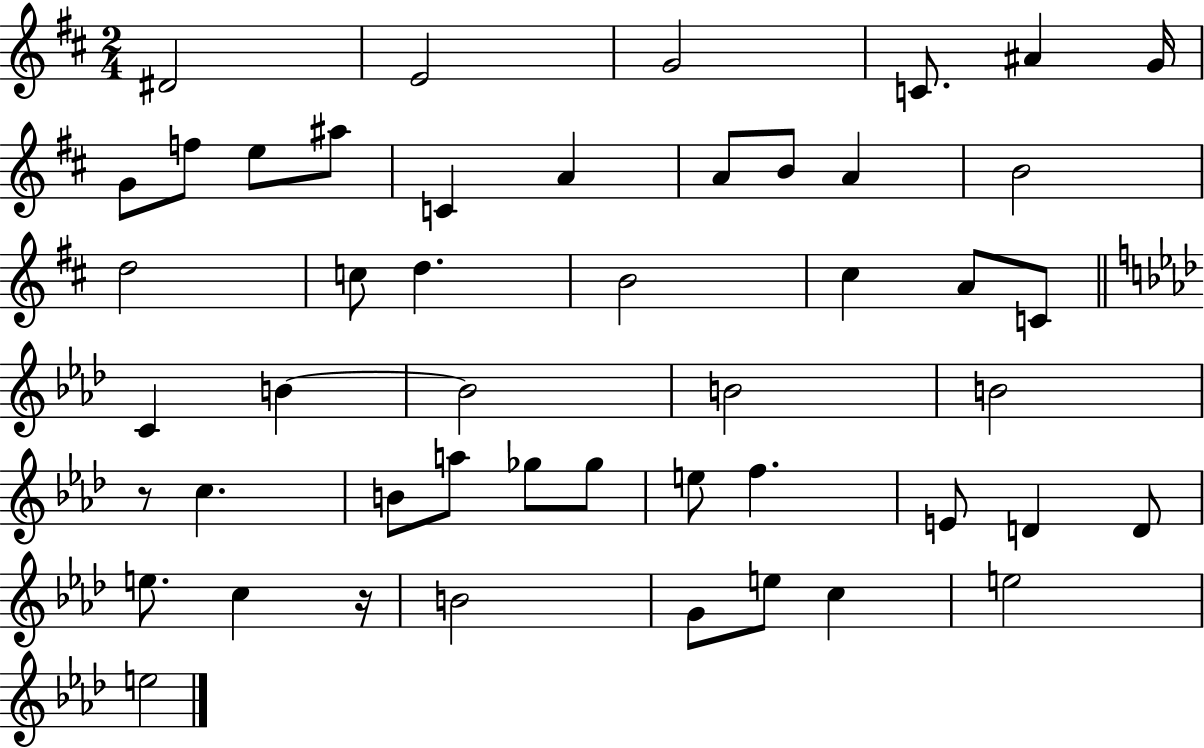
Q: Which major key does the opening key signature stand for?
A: D major